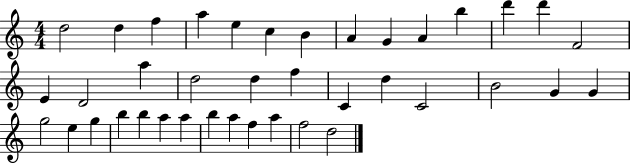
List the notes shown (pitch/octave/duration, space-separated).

D5/h D5/q F5/q A5/q E5/q C5/q B4/q A4/q G4/q A4/q B5/q D6/q D6/q F4/h E4/q D4/h A5/q D5/h D5/q F5/q C4/q D5/q C4/h B4/h G4/q G4/q G5/h E5/q G5/q B5/q B5/q A5/q A5/q B5/q A5/q F5/q A5/q F5/h D5/h